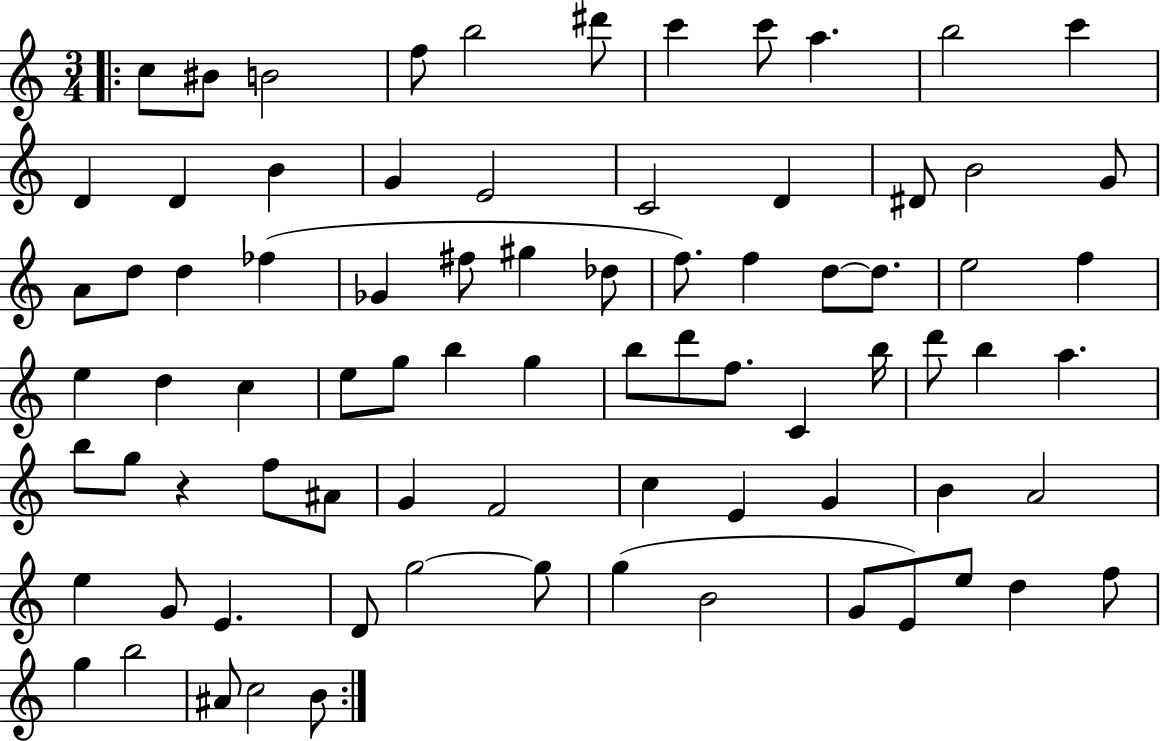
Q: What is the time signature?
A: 3/4